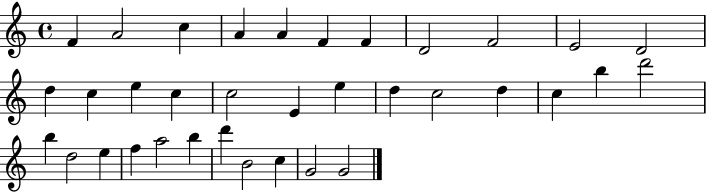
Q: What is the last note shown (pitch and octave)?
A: G4